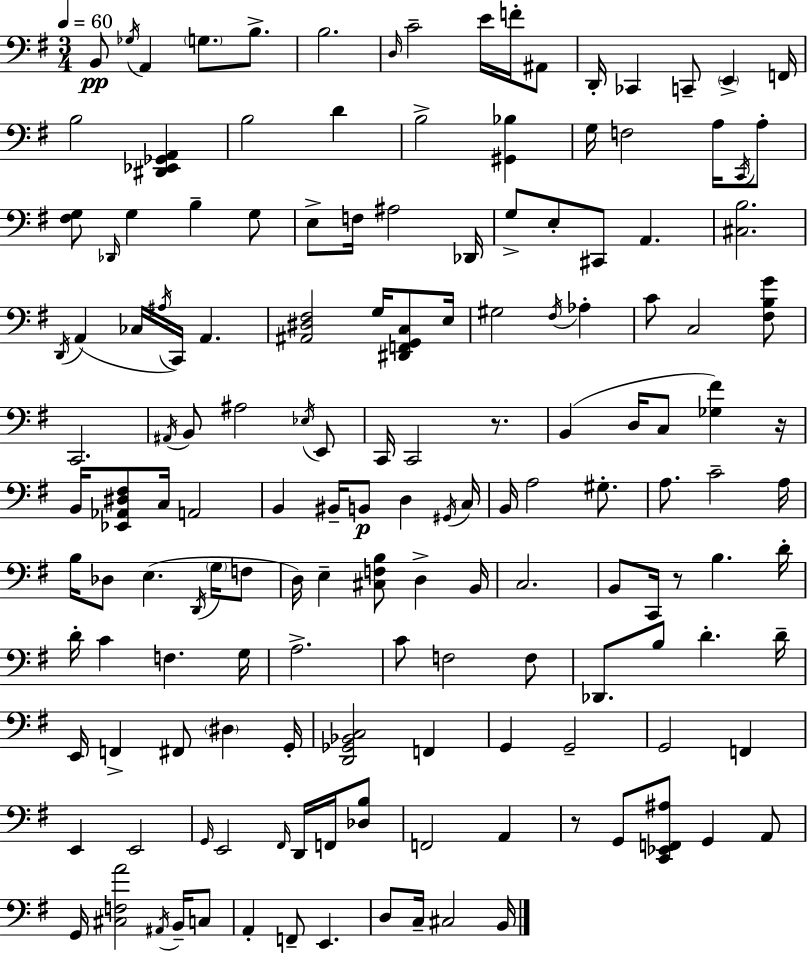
X:1
T:
M:3/4
L:1/8
Q:1/4=60
K:G clef=bass
!pp!B,, {/_G,/2} A,,2 =G,3/2 !accent!B,3/2 | B,6 | {D,/2} !tenuto!C4 E/2 .=F/2 ^A,, | .D,,/2 _C,,2 !tenuto!=C,, !accent!E,,2 =F,,/2 |
B,4 [^D,,_E,,_G,,A,,]2 | B,4 D2 | !accent!B,4 [^G,,_B,]2 | G,/2 =F,4 A,/2 {/C,,/2} .A, |
[F,G,] {_D,,/2} G,2 !tenuto!B,2 G, | !accent!E, =F,/2 ^A,4 _D,,/2 | !accent!G, .E, ^C,, A,,3 | [^C,B,]6 |
{/D,,/2} (A,,2 _C,/2 {/^A,/2} =C,,/2) =A,,3 | [^A,,^D,F,]4 G,/2 [^D,,=F,,G,,C,] E,/2 | ^G,4 {/F,/2} ._A,2 | C C,4 [F,B,G] |
C,,6 | {/^A,,/2} B,, ^A,4 {/_E,/2} =E,, | C,,/2 C,,4 z3/2 | (B,,2 D,/2 C, [_G,F]2) z/2 |
B,,/2 [_E,,_A,,^D,F,] C,/2 =A,,4 | B,,2 !tenuto!^B,,/2 !p!=B,, D,2 {/^G,,/2} C,/2 | B,,/2 A,4 .^G,3/2 | A,3/2 !tenuto!C4 A,/2 |
B,/2 _D, (E,3 {/=D,,/2} G,/2 =F, | D,/2) !tenuto!E,2 [^C,=F,B,] !accent!D,2 B,,/2 | C,6 | B,, C,,/2 z B,3 .D/2 |
.D/2 C2 =F,3 G,/2 | !accent!A,6 | C =F,4 =F, | _D,,3/2 B, .=D3 !tenuto!=D/2 |
E,,/2 !accent!=F,,2 ^F,, ^D,2 .G,,/2 | [D,,_G,,_B,,C,]4 =F,,2 | G,,2 !tenuto!G,,4 | G,,4 =F,,2 |
E,,2 E,,4 | {G,,/2} E,,4 {F,,/2} D,,/2 =F,,/2 [_D,B,] | =F,,4 A,,2 | z G,, [C,,_E,,=F,,^A,] G,,2 =A,, |
G,,/2 [^C,=F,A]4 {/^A,,/2} !tenuto!B,,/2 =C, | .A,,2 !tenuto!=F,, E,,3 | D, !tenuto!C,/2 ^C,4 B,,/2 |]